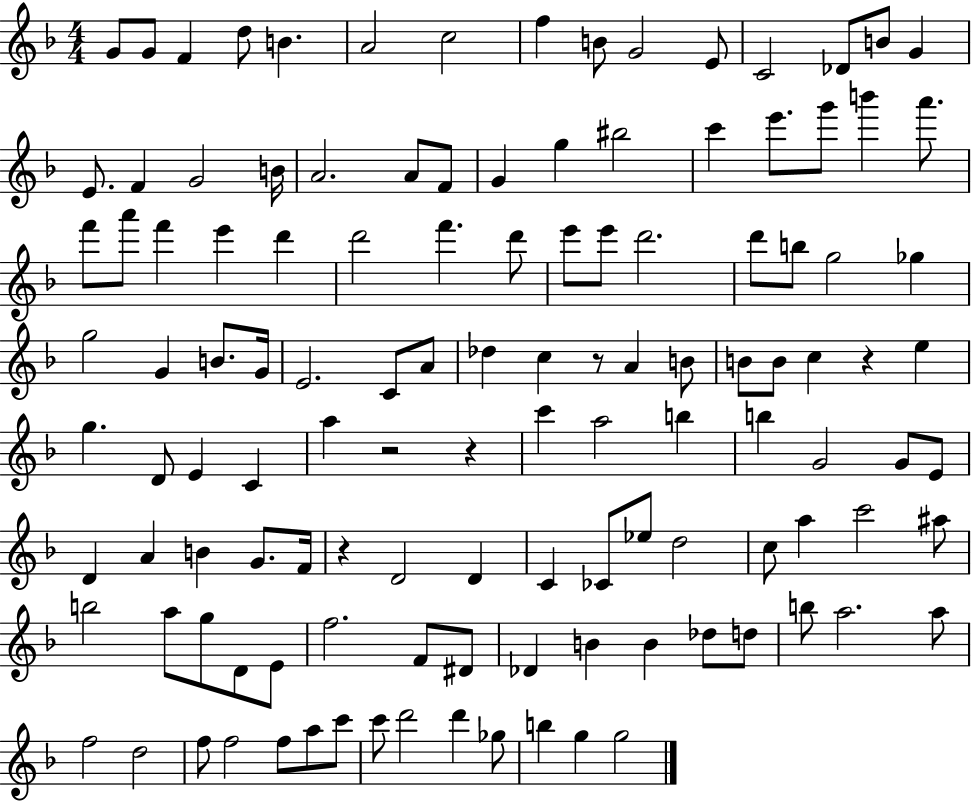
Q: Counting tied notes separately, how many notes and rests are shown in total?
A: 122